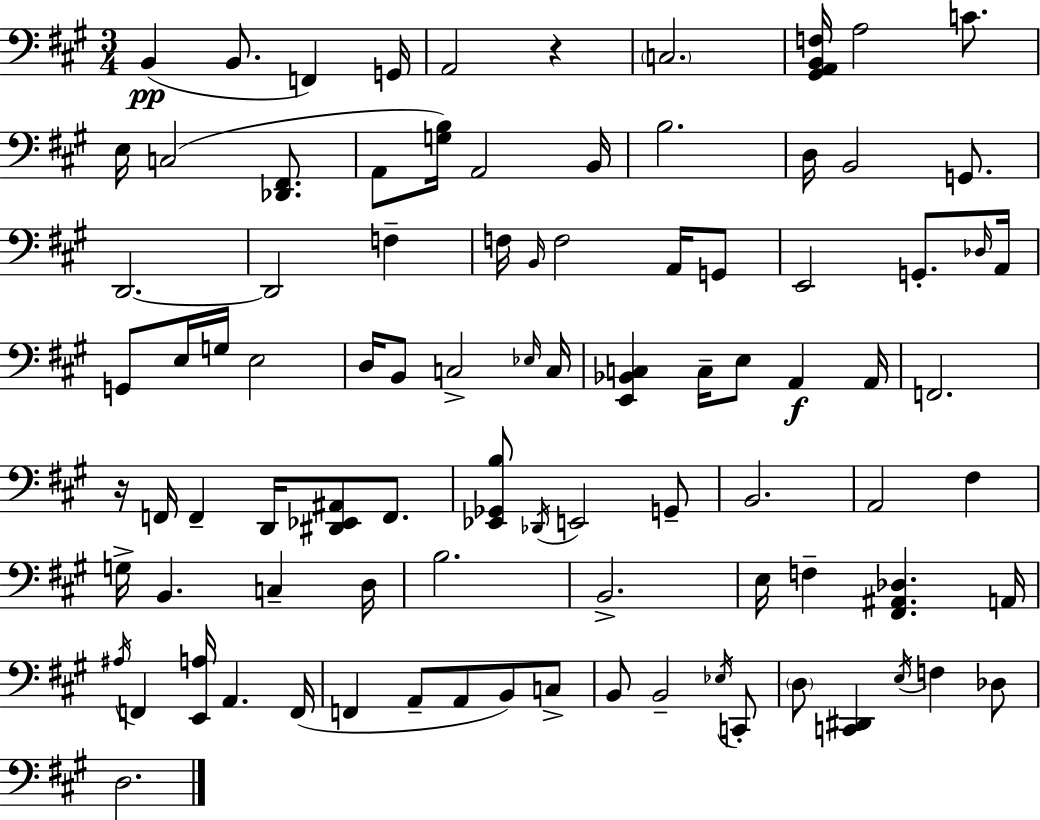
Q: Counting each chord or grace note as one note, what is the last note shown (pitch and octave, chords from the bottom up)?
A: D3